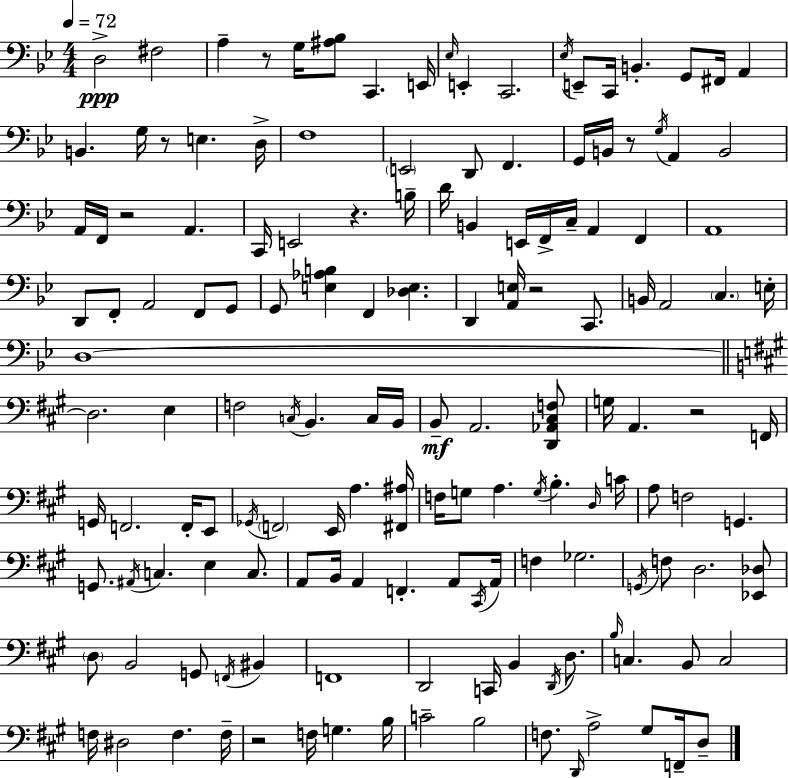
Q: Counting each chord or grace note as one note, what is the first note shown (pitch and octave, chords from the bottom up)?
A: D3